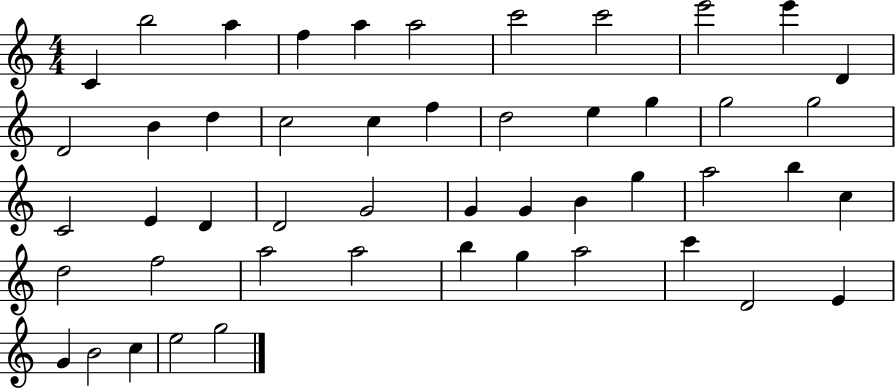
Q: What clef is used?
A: treble